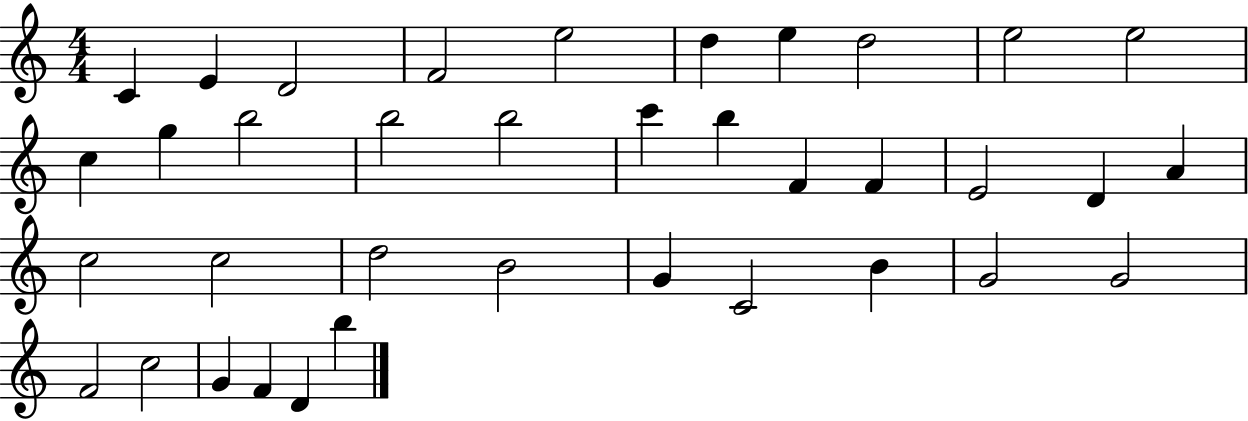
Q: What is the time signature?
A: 4/4